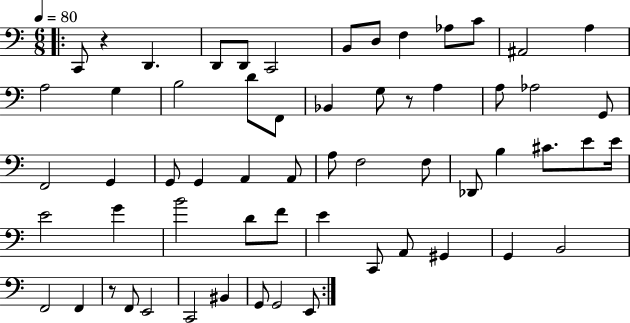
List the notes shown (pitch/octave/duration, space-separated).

C2/e R/q D2/q. D2/e D2/e C2/h B2/e D3/e F3/q Ab3/e C4/e A#2/h A3/q A3/h G3/q B3/h D4/e F2/e Bb2/q G3/e R/e A3/q A3/e Ab3/h G2/e F2/h G2/q G2/e G2/q A2/q A2/e A3/e F3/h F3/e Db2/e B3/q C#4/e. E4/e E4/s E4/h G4/q B4/h D4/e F4/e E4/q C2/e A2/e G#2/q G2/q B2/h F2/h F2/q R/e F2/e E2/h C2/h B#2/q G2/e G2/h E2/e